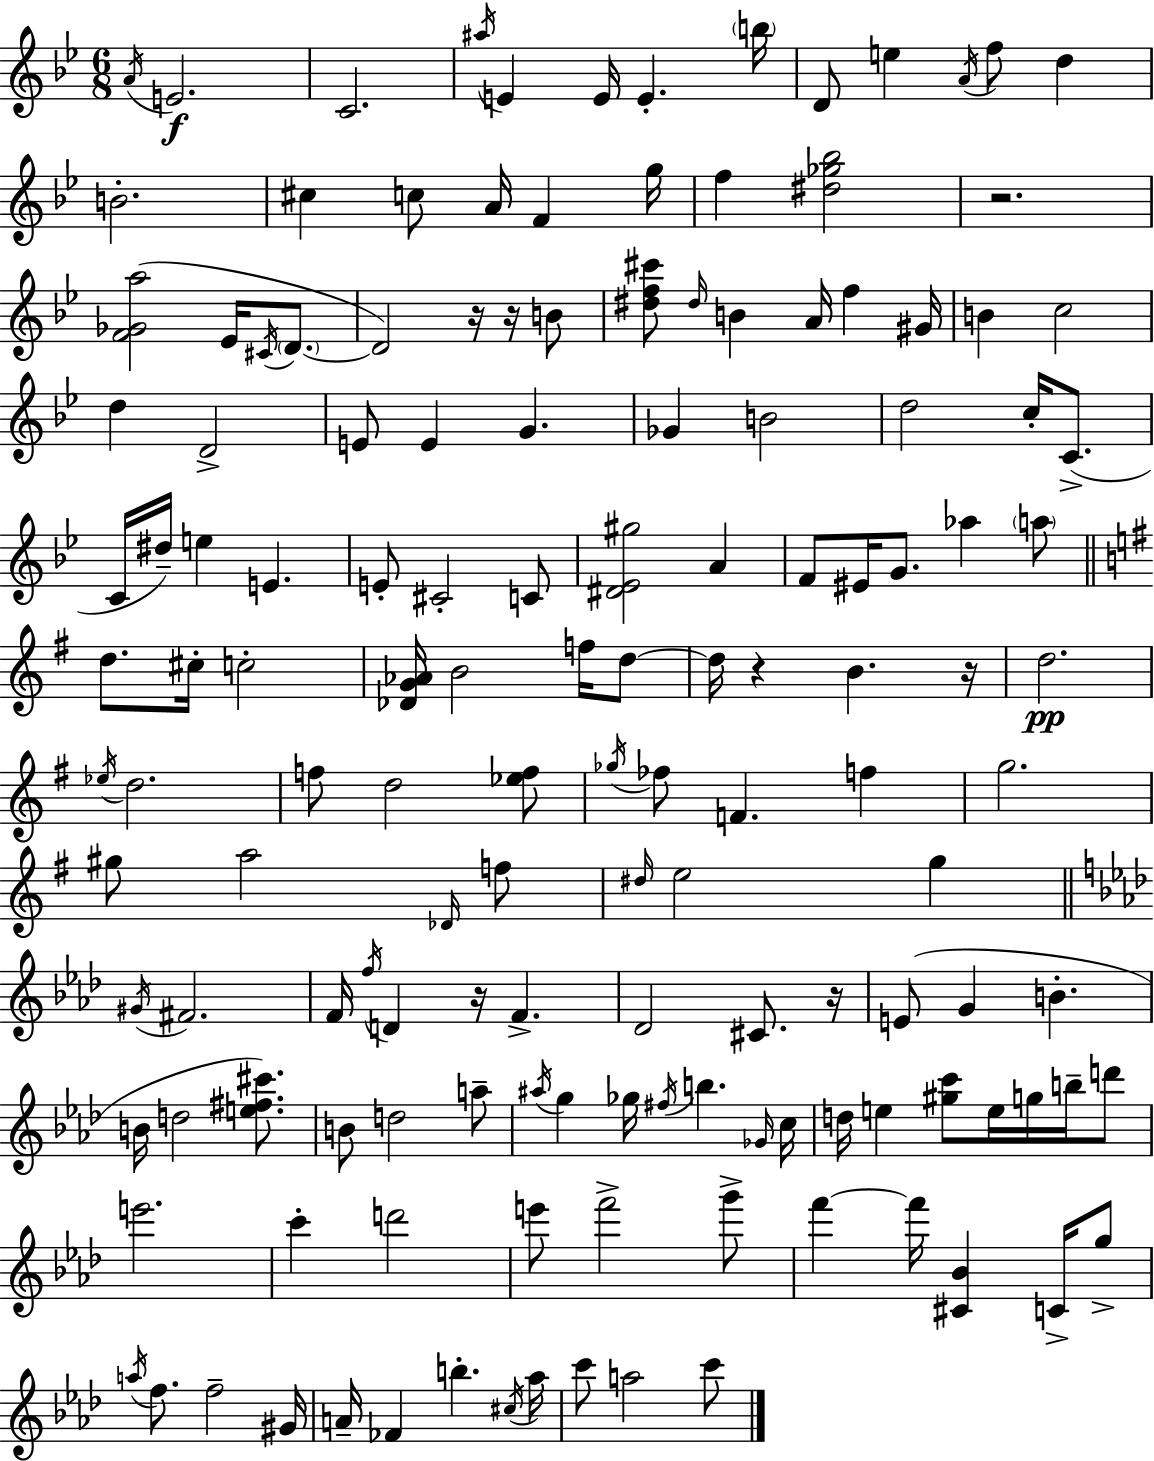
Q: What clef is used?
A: treble